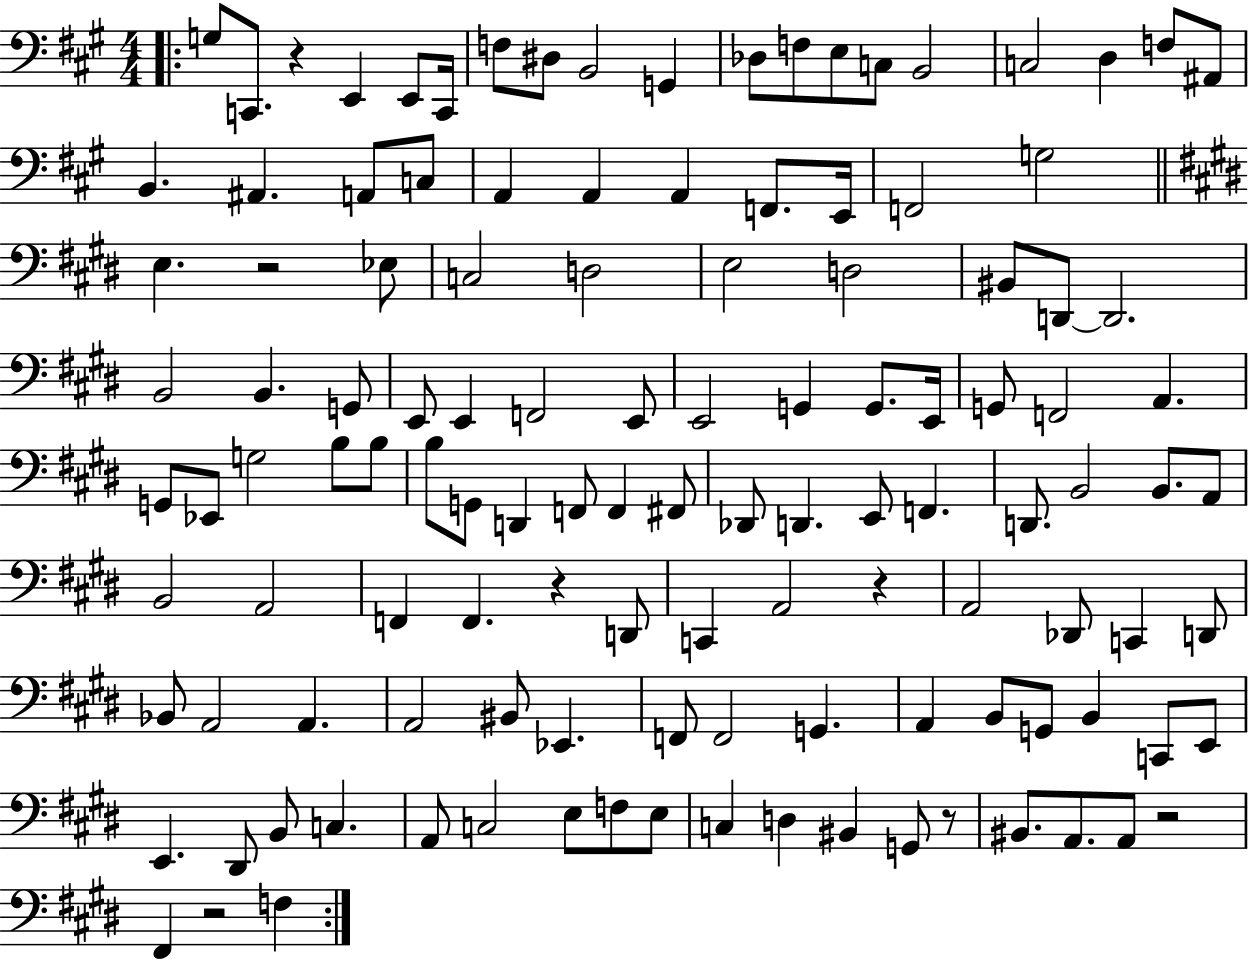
{
  \clef bass
  \numericTimeSignature
  \time 4/4
  \key a \major
  \repeat volta 2 { \bar ".|:" g8 c,8. r4 e,4 e,8 c,16 | f8 dis8 b,2 g,4 | des8 f8 e8 c8 b,2 | c2 d4 f8 ais,8 | \break b,4. ais,4. a,8 c8 | a,4 a,4 a,4 f,8. e,16 | f,2 g2 | \bar "||" \break \key e \major e4. r2 ees8 | c2 d2 | e2 d2 | bis,8 d,8~ d,2. | \break b,2 b,4. g,8 | e,8 e,4 f,2 e,8 | e,2 g,4 g,8. e,16 | g,8 f,2 a,4. | \break g,8 ees,8 g2 b8 b8 | b8 g,8 d,4 f,8 f,4 fis,8 | des,8 d,4. e,8 f,4. | d,8. b,2 b,8. a,8 | \break b,2 a,2 | f,4 f,4. r4 d,8 | c,4 a,2 r4 | a,2 des,8 c,4 d,8 | \break bes,8 a,2 a,4. | a,2 bis,8 ees,4. | f,8 f,2 g,4. | a,4 b,8 g,8 b,4 c,8 e,8 | \break e,4. dis,8 b,8 c4. | a,8 c2 e8 f8 e8 | c4 d4 bis,4 g,8 r8 | bis,8. a,8. a,8 r2 | \break fis,4 r2 f4 | }
}